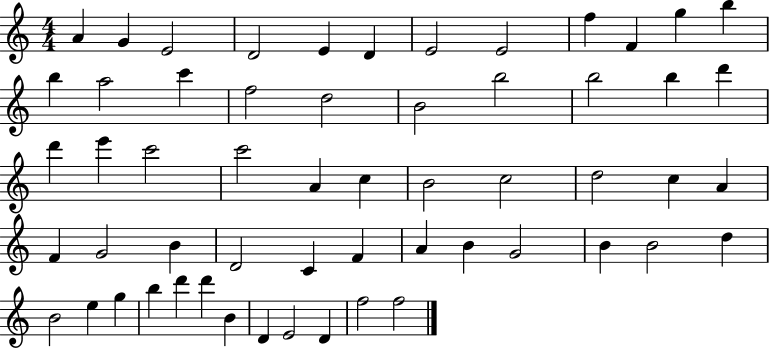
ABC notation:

X:1
T:
M:4/4
L:1/8
K:C
A2 G2 E4 | D4 E2 D2 | E4 E4 | f2 F2 g2 b2 |
b2 a4 c'2 | f4 d4 | B4 b4 | b4 b2 d'2 |
d'2 e'2 c'4 | c'4 A2 c2 | B4 c4 | d4 c2 A2 |
F2 G4 B2 | D4 C2 F2 | A2 B2 G4 | B2 B4 d2 |
B4 e2 g2 | b2 d'2 d'2 B2 | D2 E4 D2 | f4 f4 |]